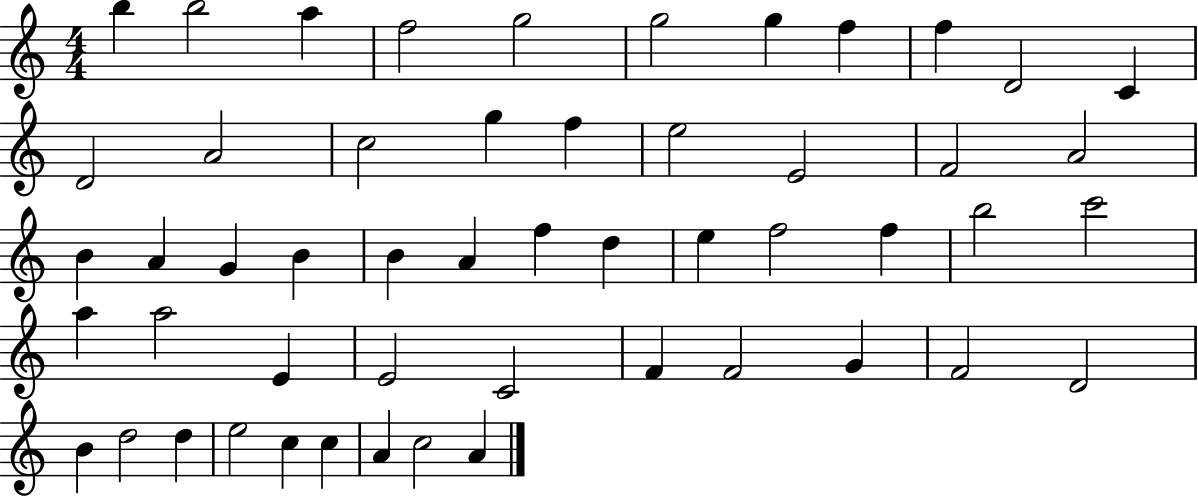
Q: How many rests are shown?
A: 0